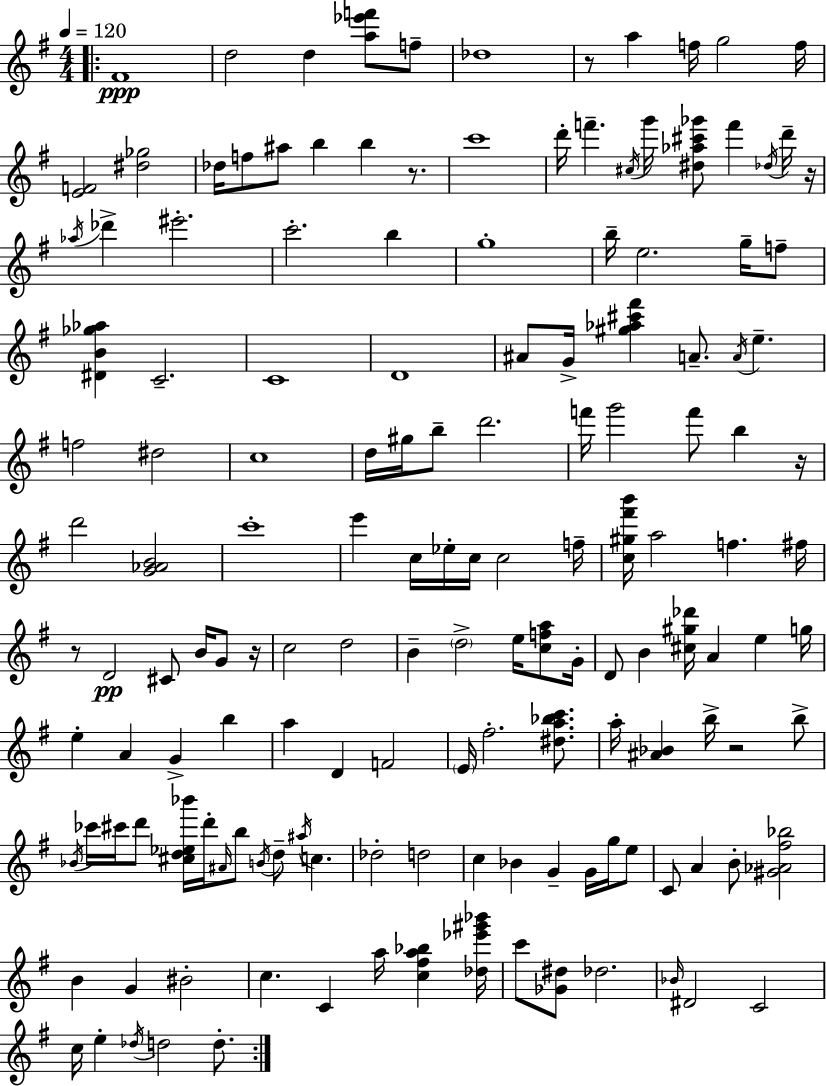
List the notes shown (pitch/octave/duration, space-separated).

F#4/w D5/h D5/q [A5,Eb6,F6]/e F5/e Db5/w R/e A5/q F5/s G5/h F5/s [E4,F4]/h [D#5,Gb5]/h Db5/s F5/e A#5/e B5/q B5/q R/e. C6/w D6/s F6/q. {C#5/s} G6/s [D#5,Ab5,C#6,Gb6]/e F6/q {Db5/s} D6/s R/s {Ab5/s} Db6/q E#6/h. C6/h. B5/q G5/w B5/s E5/h. G5/s F5/e [D#4,B4,Gb5,Ab5]/q C4/h. C4/w D4/w A#4/e G4/s [G#5,Ab5,C#6,F#6]/q A4/e. {A4/s} E5/q. F5/h D#5/h C5/w D5/s G#5/s B5/e D6/h. F6/s G6/h F6/e B5/q R/s D6/h [G4,Ab4,B4]/h C6/w E6/q C5/s Eb5/s C5/s C5/h F5/s [C5,G#5,F#6,B6]/s A5/h F5/q. F#5/s R/e D4/h C#4/e B4/s G4/e R/s C5/h D5/h B4/q D5/h E5/s [C5,F5,A5]/e G4/s D4/e B4/q [C#5,G#5,Db6]/s A4/q E5/q G5/s E5/q A4/q G4/q B5/q A5/q D4/q F4/h E4/s F#5/h. [D#5,A5,Bb5,C6]/e. A5/s [A#4,Bb4]/q B5/s R/h B5/e {Bb4/s} Cb6/s C#6/s D6/e [C#5,D5,Eb5,Bb6]/s D6/s {A#4/s} B5/e {B4/s} D5/e {A#5/s} C5/q. Db5/h D5/h C5/q Bb4/q G4/q G4/s G5/s E5/e C4/e A4/q B4/e [G#4,Ab4,F#5,Bb5]/h B4/q G4/q B#4/h C5/q. C4/q A5/s [C5,F#5,A5,Bb5]/q [Db5,Eb6,G#6,Bb6]/s C6/e [Gb4,D#5]/e Db5/h. {Bb4/s} D#4/h C4/h C5/s E5/q {Db5/s} D5/h D5/e.